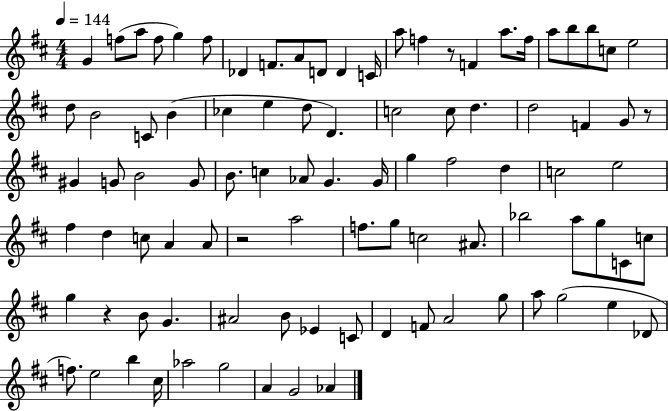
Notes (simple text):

G4/q F5/e A5/e F5/e G5/q F5/e Db4/q F4/e. A4/e D4/e D4/q C4/s A5/e F5/q R/e F4/q A5/e. F5/s A5/e B5/e B5/e C5/e E5/h D5/e B4/h C4/e B4/q Cb5/q E5/q D5/e D4/q. C5/h C5/e D5/q. D5/h F4/q G4/e R/e G#4/q G4/e B4/h G4/e B4/e. C5/q Ab4/e G4/q. G4/s G5/q F#5/h D5/q C5/h E5/h F#5/q D5/q C5/e A4/q A4/e R/h A5/h F5/e. G5/e C5/h A#4/e. Bb5/h A5/e G5/e C4/e C5/e G5/q R/q B4/e G4/q. A#4/h B4/e Eb4/q C4/e D4/q F4/e A4/h G5/e A5/e G5/h E5/q Db4/e F5/e. E5/h B5/q C#5/s Ab5/h G5/h A4/q G4/h Ab4/q